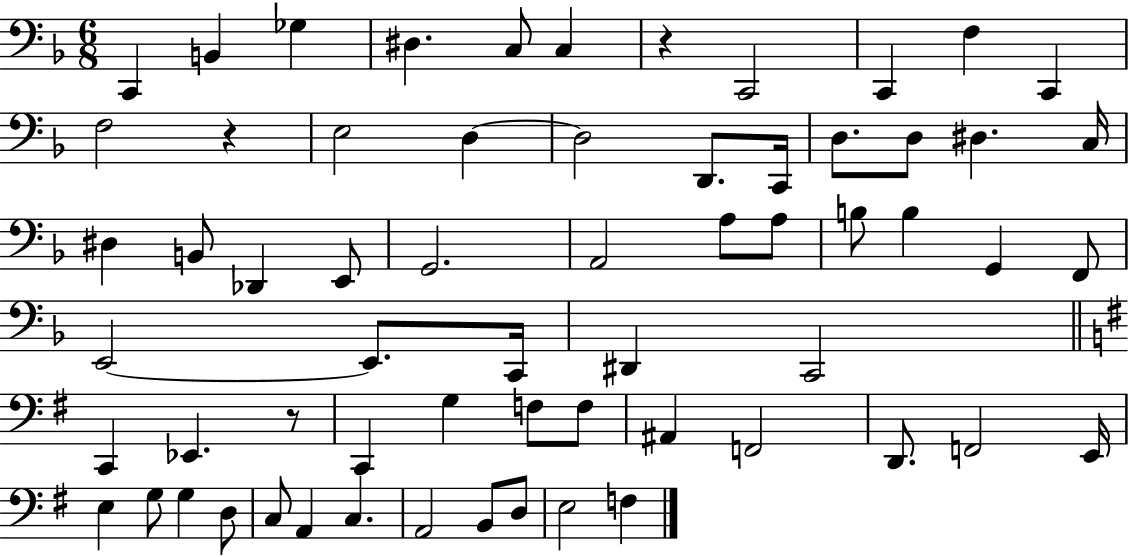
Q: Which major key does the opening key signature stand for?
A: F major